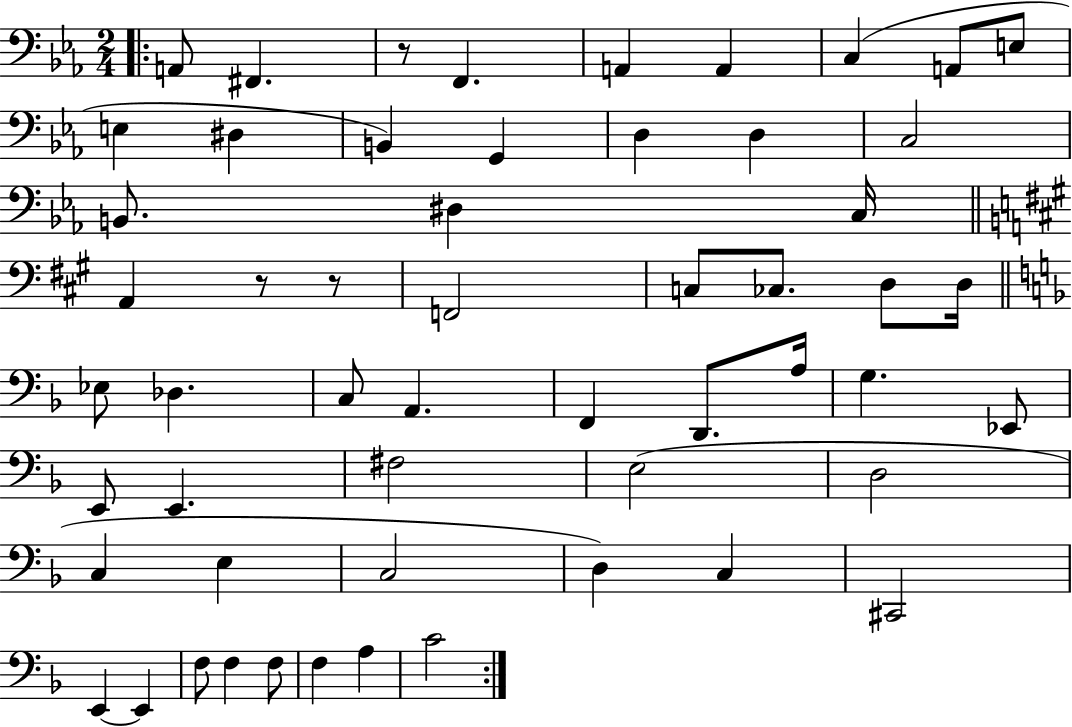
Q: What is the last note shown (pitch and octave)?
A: C4